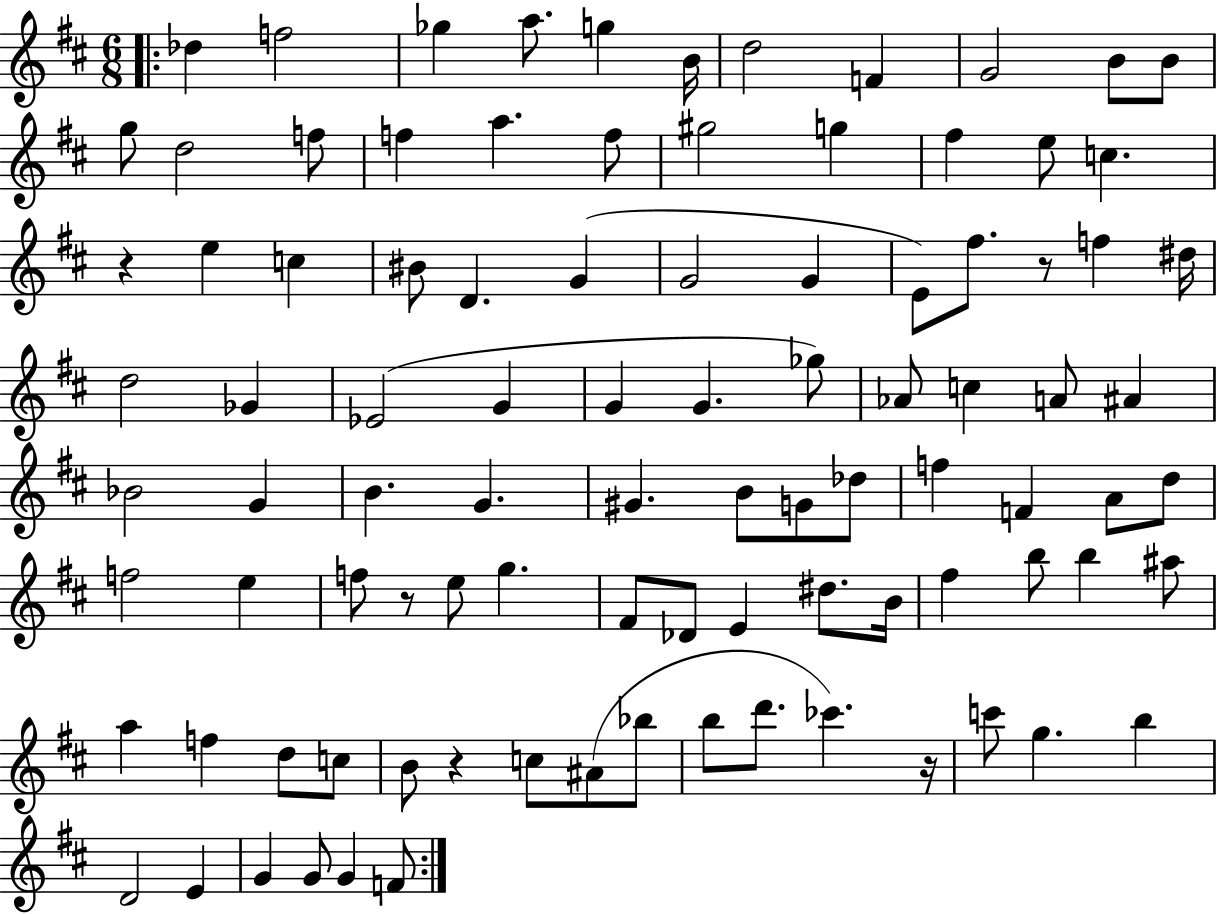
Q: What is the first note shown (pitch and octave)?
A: Db5